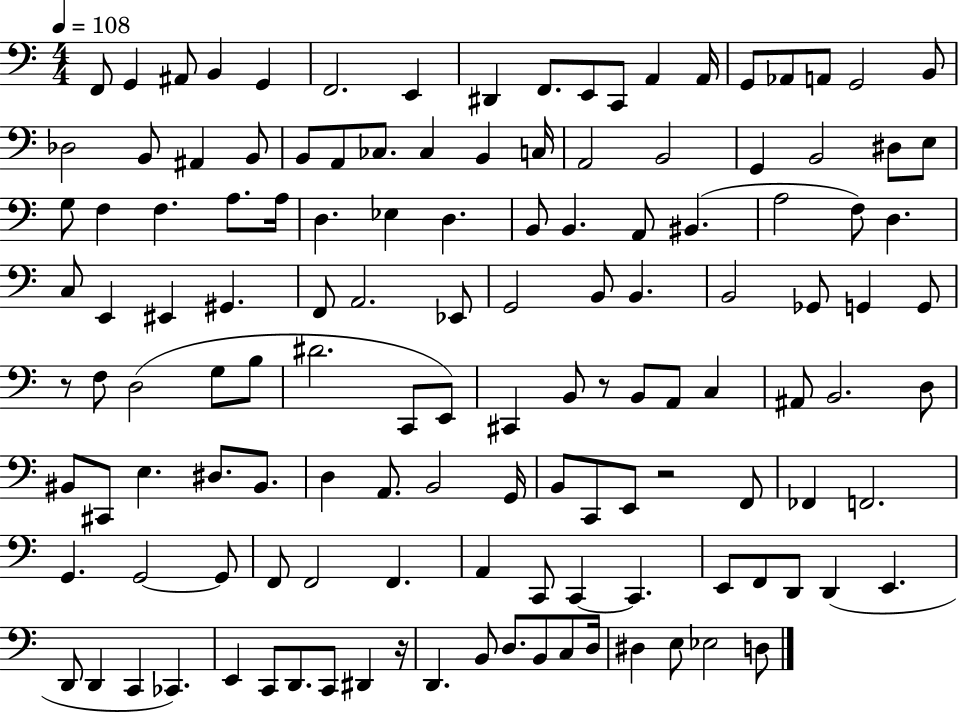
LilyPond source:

{
  \clef bass
  \numericTimeSignature
  \time 4/4
  \key c \major
  \tempo 4 = 108
  f,8 g,4 ais,8 b,4 g,4 | f,2. e,4 | dis,4 f,8. e,8 c,8 a,4 a,16 | g,8 aes,8 a,8 g,2 b,8 | \break des2 b,8 ais,4 b,8 | b,8 a,8 ces8. ces4 b,4 c16 | a,2 b,2 | g,4 b,2 dis8 e8 | \break g8 f4 f4. a8. a16 | d4. ees4 d4. | b,8 b,4. a,8 bis,4.( | a2 f8) d4. | \break c8 e,4 eis,4 gis,4. | f,8 a,2. ees,8 | g,2 b,8 b,4. | b,2 ges,8 g,4 g,8 | \break r8 f8 d2( g8 b8 | dis'2. c,8 e,8) | cis,4 b,8 r8 b,8 a,8 c4 | ais,8 b,2. d8 | \break bis,8 cis,8 e4. dis8. bis,8. | d4 a,8. b,2 g,16 | b,8 c,8 e,8 r2 f,8 | fes,4 f,2. | \break g,4. g,2~ g,8 | f,8 f,2 f,4. | a,4 c,8 c,4~ c,4. | e,8 f,8 d,8 d,4( e,4. | \break d,8 d,4 c,4 ces,4.) | e,4 c,8 d,8. c,8 dis,4 r16 | d,4. b,8 d8. b,8 c8 d16 | dis4 e8 ees2 d8 | \break \bar "|."
}